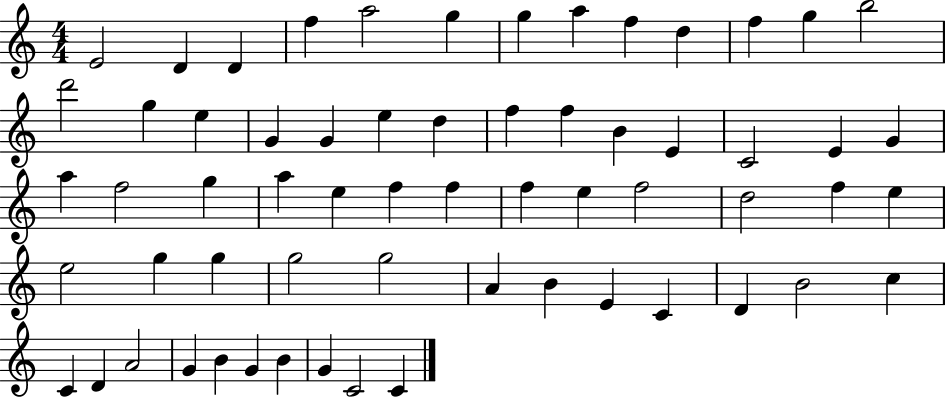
X:1
T:
M:4/4
L:1/8
K:C
E4 D2 D2 | f2 a4 g2 | g2 a2 f2 d2 | f2 g2 b4 |
d'4 g2 e2 | G2 G2 e2 d2 | f2 f2 B2 E2 | C4 E2 G2 |
a2 f4 g2 | a2 e2 f2 f2 | f2 e2 f4 | d4 f2 e2 |
e4 g2 g2 | g4 g4 | A2 B2 E2 C2 | D2 B4 c2 |
C2 D2 A4 | G2 B2 G2 B2 | G2 C4 C2 |]